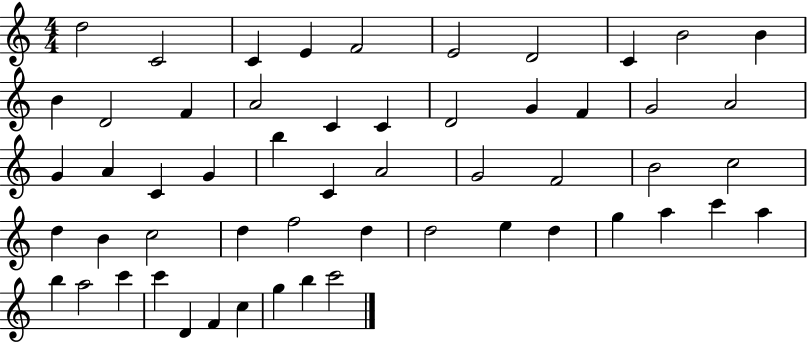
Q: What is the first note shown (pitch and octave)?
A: D5